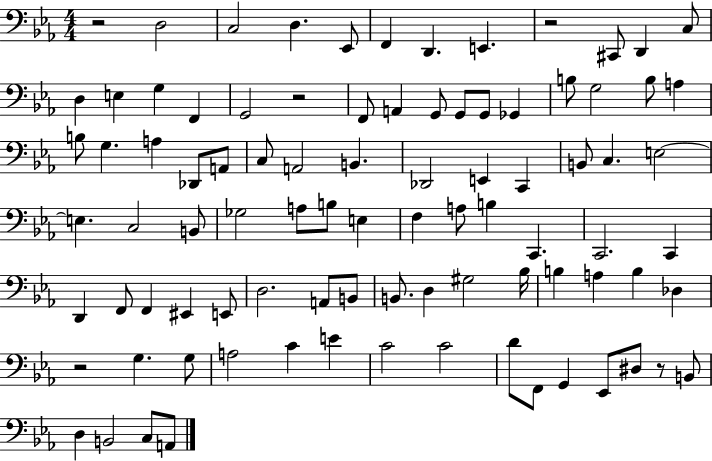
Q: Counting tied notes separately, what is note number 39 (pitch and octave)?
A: E3